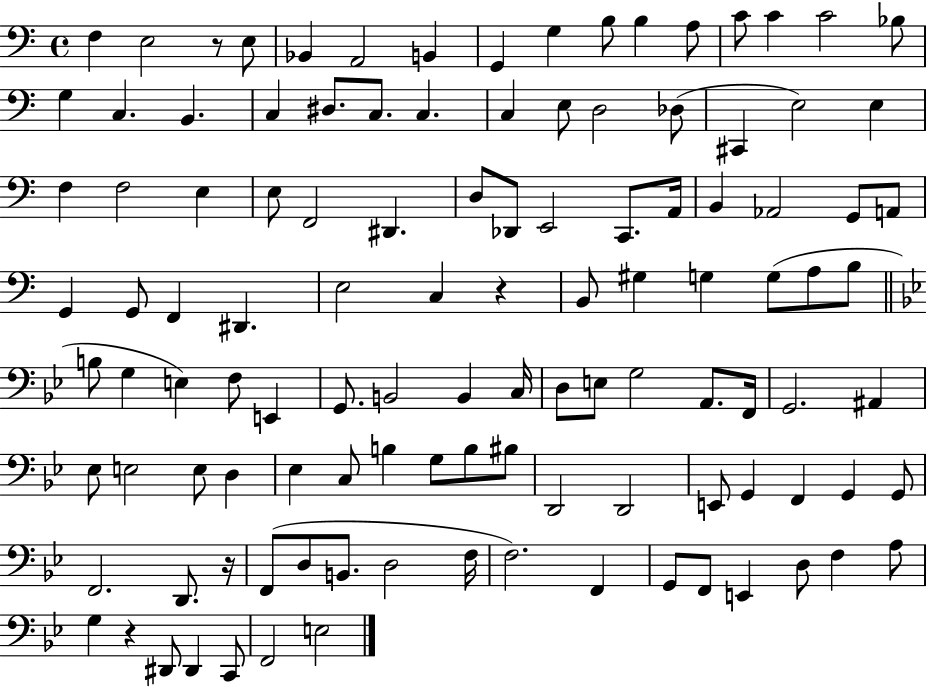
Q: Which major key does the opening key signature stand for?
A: C major